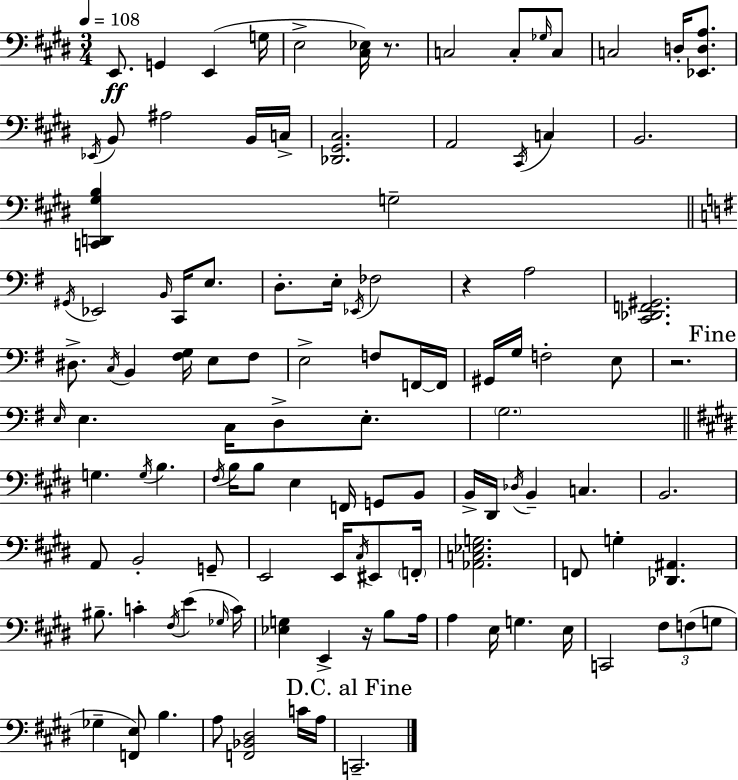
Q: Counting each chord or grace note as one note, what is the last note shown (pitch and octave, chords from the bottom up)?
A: C2